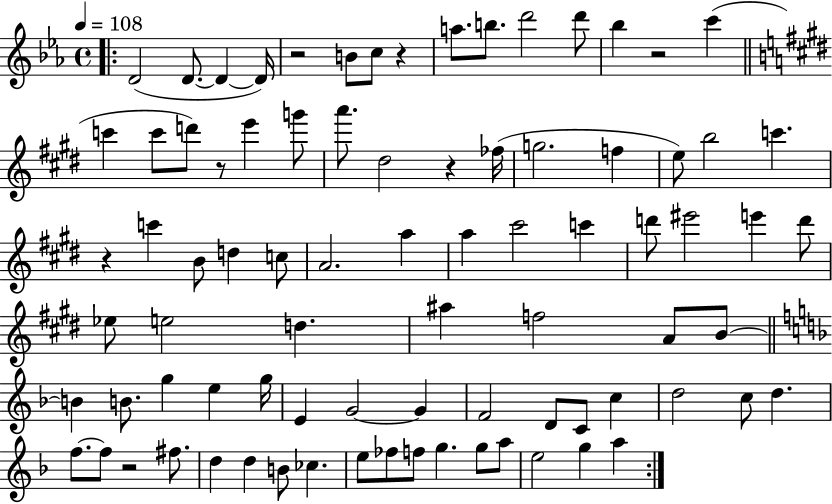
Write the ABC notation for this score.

X:1
T:
M:C
L:1/8
Q:1/4=108
K:Eb
|: (D4 D3/2- D2- D/2) | z4 =B c z2 | =a3/2 =b3/2 d'4 d' | b2 z4 (c'2 ||
K:E
=c'2 =c' =d') z e'2 =g' | a'3/2 d4 z2 (_f/2 | =g6 =f2 | e) b4 =c'3 |
z2 =c'2 B =d2 =c | A6 a2 | a2 c'4 =c'2 | =d' ^e'4 =e'2 =d' |
_e =e4 =d3 | ^a2 =f4 =A B- ||
K:Dm
=B2 =B3/2 g2 e2 g/2 | E2 G4- G2 | F4 D C c2 | d4 c d3 |
f3/2- f z4 ^f3/2 | d2 d2 =B _c3 | e _f =f g3 g a | e4 g2 a2 :|